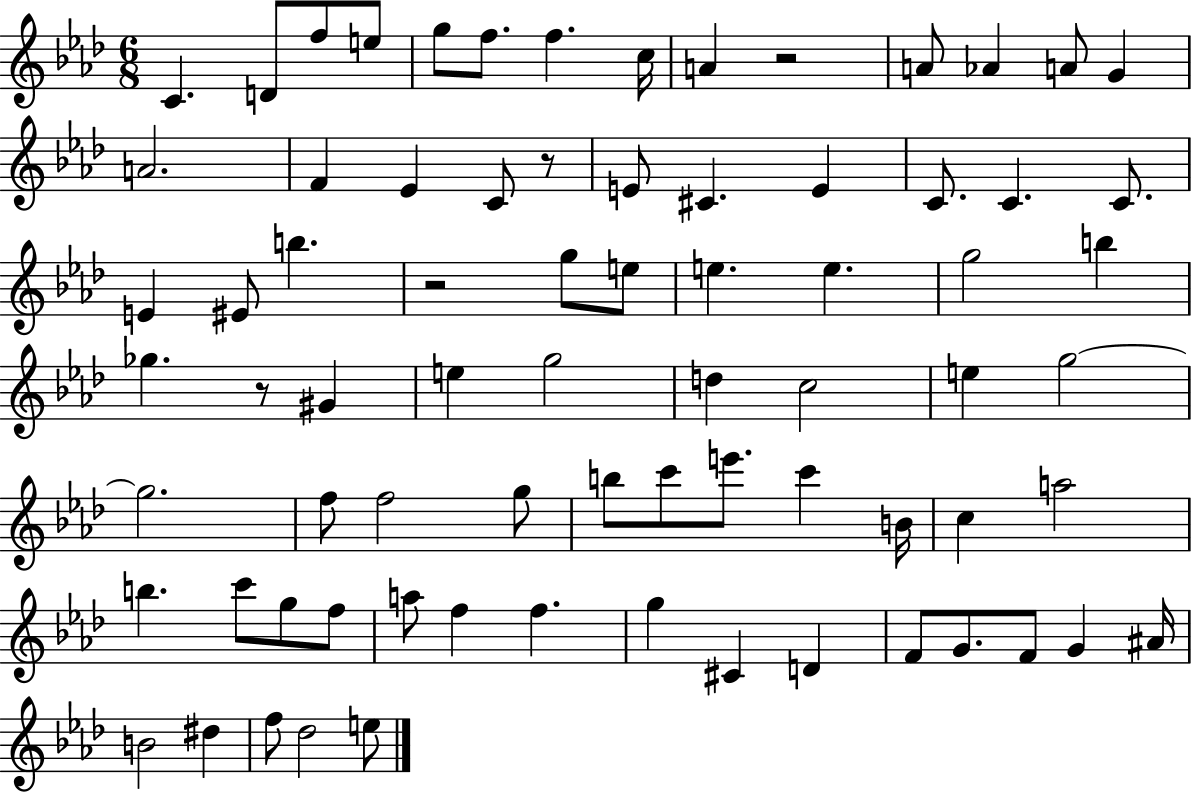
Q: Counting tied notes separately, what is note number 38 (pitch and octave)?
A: C5